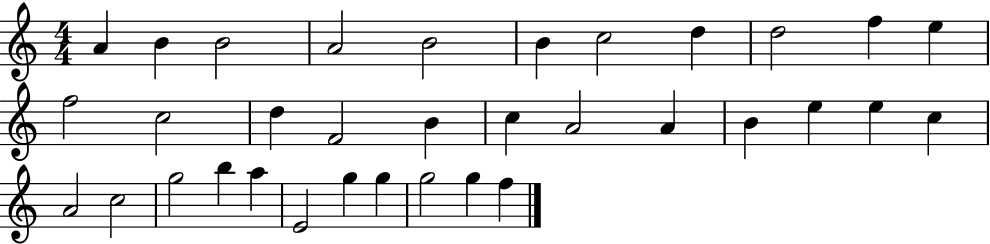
X:1
T:
M:4/4
L:1/8
K:C
A2 B2 B4 | A4 B4 | B2 c4 d2 | d4 f2 e2 |
f4 c4 | d2 F4 B2 | c2 A4 A2 | B2 e2 e2 c2 |
A4 c4 | g4 b2 a2 | E4 g2 g2 | g4 g2 f2 |]